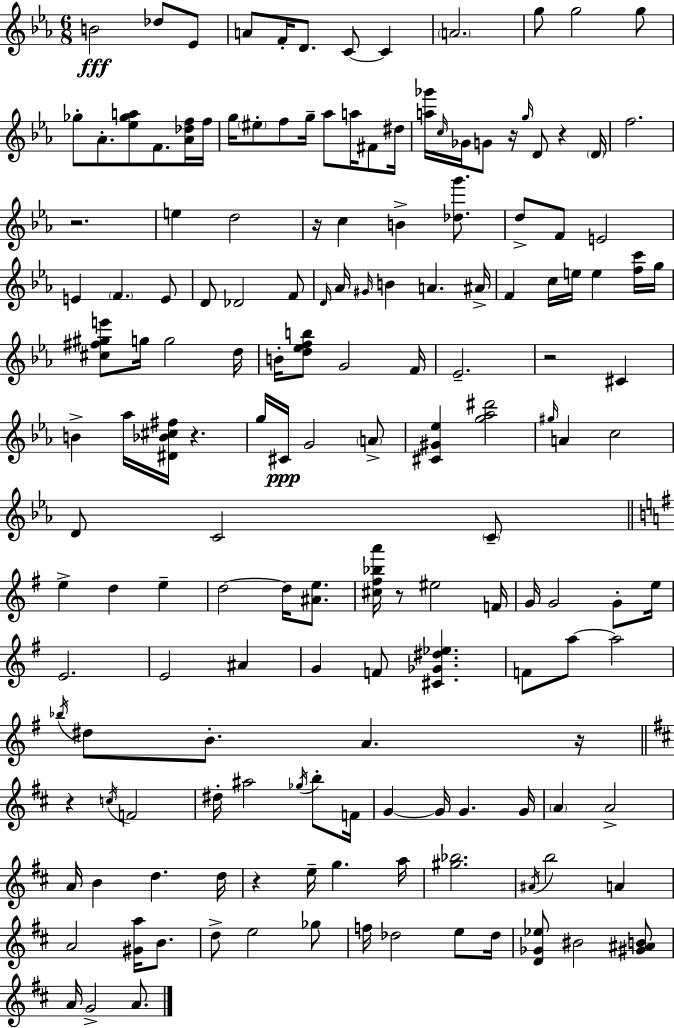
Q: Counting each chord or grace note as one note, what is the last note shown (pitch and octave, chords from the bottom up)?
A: A4